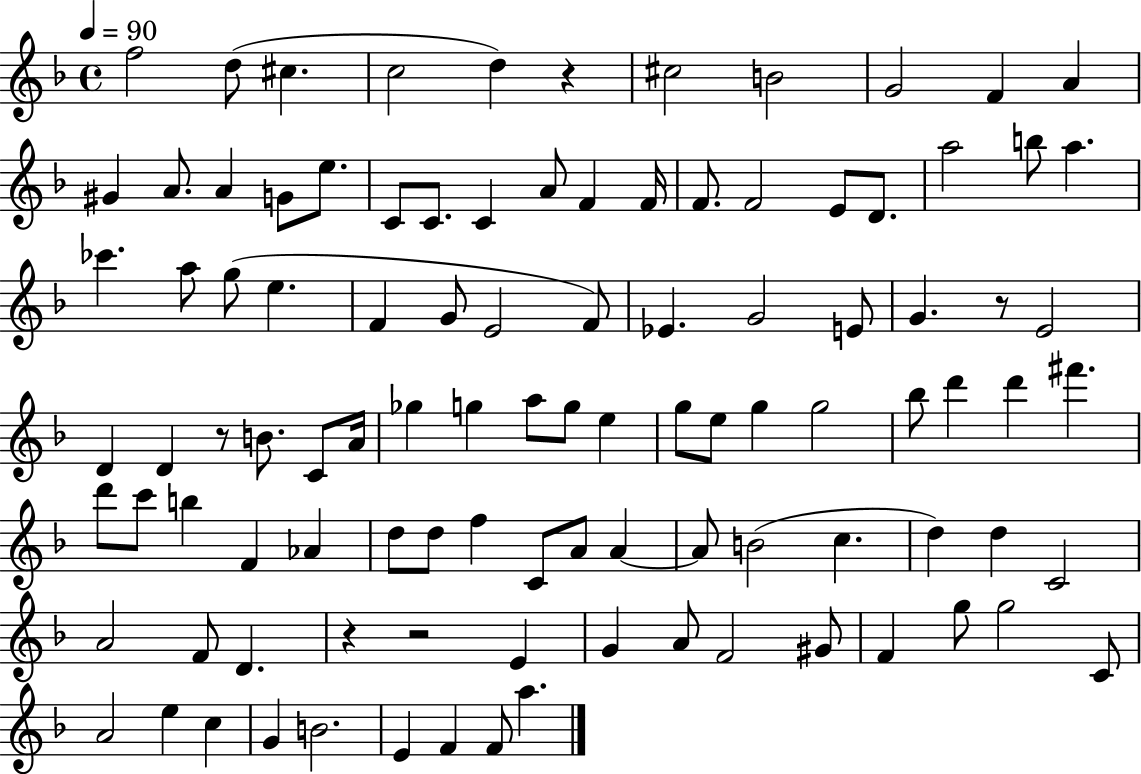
{
  \clef treble
  \time 4/4
  \defaultTimeSignature
  \key f \major
  \tempo 4 = 90
  f''2 d''8( cis''4. | c''2 d''4) r4 | cis''2 b'2 | g'2 f'4 a'4 | \break gis'4 a'8. a'4 g'8 e''8. | c'8 c'8. c'4 a'8 f'4 f'16 | f'8. f'2 e'8 d'8. | a''2 b''8 a''4. | \break ces'''4. a''8 g''8( e''4. | f'4 g'8 e'2 f'8) | ees'4. g'2 e'8 | g'4. r8 e'2 | \break d'4 d'4 r8 b'8. c'8 a'16 | ges''4 g''4 a''8 g''8 e''4 | g''8 e''8 g''4 g''2 | bes''8 d'''4 d'''4 fis'''4. | \break d'''8 c'''8 b''4 f'4 aes'4 | d''8 d''8 f''4 c'8 a'8 a'4~ | a'8 b'2( c''4. | d''4) d''4 c'2 | \break a'2 f'8 d'4. | r4 r2 e'4 | g'4 a'8 f'2 gis'8 | f'4 g''8 g''2 c'8 | \break a'2 e''4 c''4 | g'4 b'2. | e'4 f'4 f'8 a''4. | \bar "|."
}